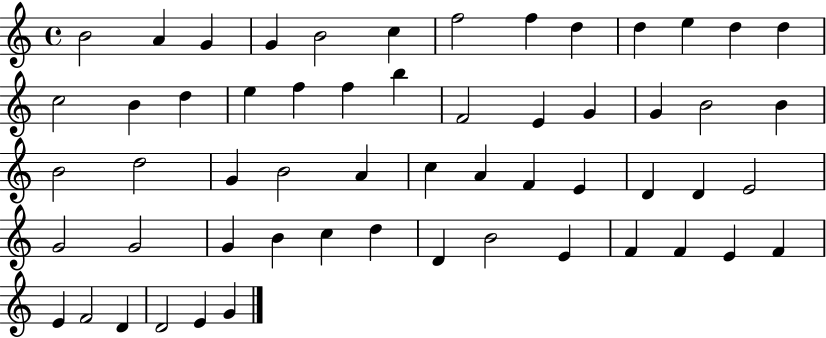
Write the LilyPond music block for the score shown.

{
  \clef treble
  \time 4/4
  \defaultTimeSignature
  \key c \major
  b'2 a'4 g'4 | g'4 b'2 c''4 | f''2 f''4 d''4 | d''4 e''4 d''4 d''4 | \break c''2 b'4 d''4 | e''4 f''4 f''4 b''4 | f'2 e'4 g'4 | g'4 b'2 b'4 | \break b'2 d''2 | g'4 b'2 a'4 | c''4 a'4 f'4 e'4 | d'4 d'4 e'2 | \break g'2 g'2 | g'4 b'4 c''4 d''4 | d'4 b'2 e'4 | f'4 f'4 e'4 f'4 | \break e'4 f'2 d'4 | d'2 e'4 g'4 | \bar "|."
}